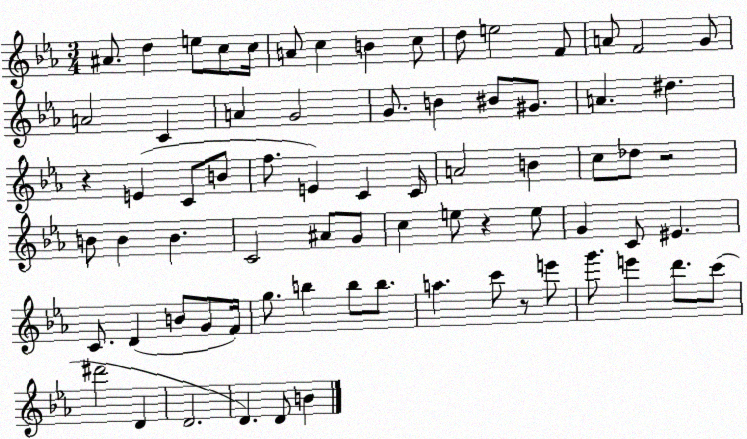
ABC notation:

X:1
T:
M:3/4
L:1/8
K:Eb
^A3/2 d2 =e c c/2 | =A c2 =B2 c | d =e4 F | =A F4 G |
=A4 C2 | =A2 G4 | G3/2 =B2 ^B ^G3/2 | =A3 ^d3 |
z2 (=E2 C =B | f3/2 =E2) C2 C/2 | =A4 =B2 | c _d z4 |
=B =B2 =B3 | C4 ^A G | c2 =e z2 =e | G2 C ^E3 |
C3/2 (D2 =B G F/2) | g3/2 =b2 =b =b3/2 | =a3 c' z =e' | g'3/2 =e'2 d'3/2 (c' |
^d'4 =D2 | D6 | D3) D =B2 |]